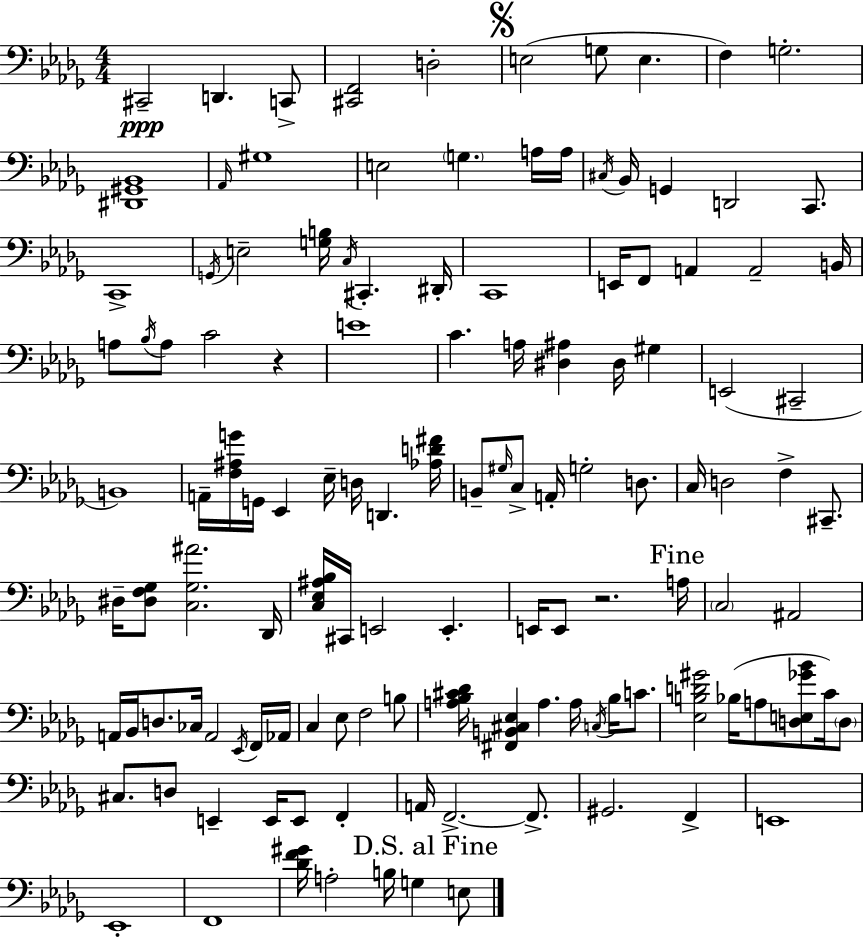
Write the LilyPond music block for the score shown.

{
  \clef bass
  \numericTimeSignature
  \time 4/4
  \key bes \minor
  cis,2--\ppp d,4. c,8-> | <cis, f,>2 d2-. | \mark \markup { \musicglyph "scripts.segno" } e2( g8 e4. | f4) g2.-. | \break <dis, gis, bes,>1 | \grace { aes,16 } gis1 | e2 \parenthesize g4. a16 a16 | \acciaccatura { cis16 } bes,16 g,4 d,2 c,8. | \break c,1-> | \acciaccatura { g,16 } e2-- <g b>16 \acciaccatura { c16 } cis,4.-. dis,16-. | c,1 | e,16 f,8 a,4 a,2-- b,16 | \break a8 \acciaccatura { bes16 } a8 c'2 r4 | e'1 | c'4. a16 <dis ais>4 dis16 gis4 | e,2( cis,2-- | \break b,1) | a,16-- <f ais g'>16 g,16 ees,4 ees16-- d16 d,4. <aes d' fis'>16 | b,8-- \grace { gis16 } c8-> a,16-. g2-. d8. | c16 d2 f4-> cis,8.-- | \break dis16-- <dis f ges>8 <c ges ais'>2. des,16 | <c ees ais bes>16 cis,16 e,2 e,4.-. | e,16 e,8 r2. a16 | \once \override Score.RehearsalMark.break-visibility = #begin-of-line-invisible \once \override Score.RehearsalMark.self-alignment-X = #RIGHT \mark "Fine" \parenthesize c2 ais,2 | \break a,16 bes,16 d8. ces16 a,2 \acciaccatura { ees,16 } f,16 aes,16 | c4 ees8 f2 b8 | <a bes cis' des'>16 <fis, b, cis ees>4 a4. a16 \acciaccatura { c16 } bes16 c'8. | <ees b d' gis'>2 bes16( a8 <d e ges' bes'>8 c'16) \parenthesize d8 | \break cis8. d8 e,4-- e,16 e,8 f,4-. | a,16 f,2.->~ f,8.-> | gis,2. f,4-> | e,1 | \break ees,1-. | f,1 | <des' f' gis'>16 a2-. b16 g4 e8 | \once \override Score.RehearsalMark.break-visibility = #begin-of-line-invisible \once \override Score.RehearsalMark.self-alignment-X = #RIGHT \mark "D.S. al Fine" \bar "|."
}